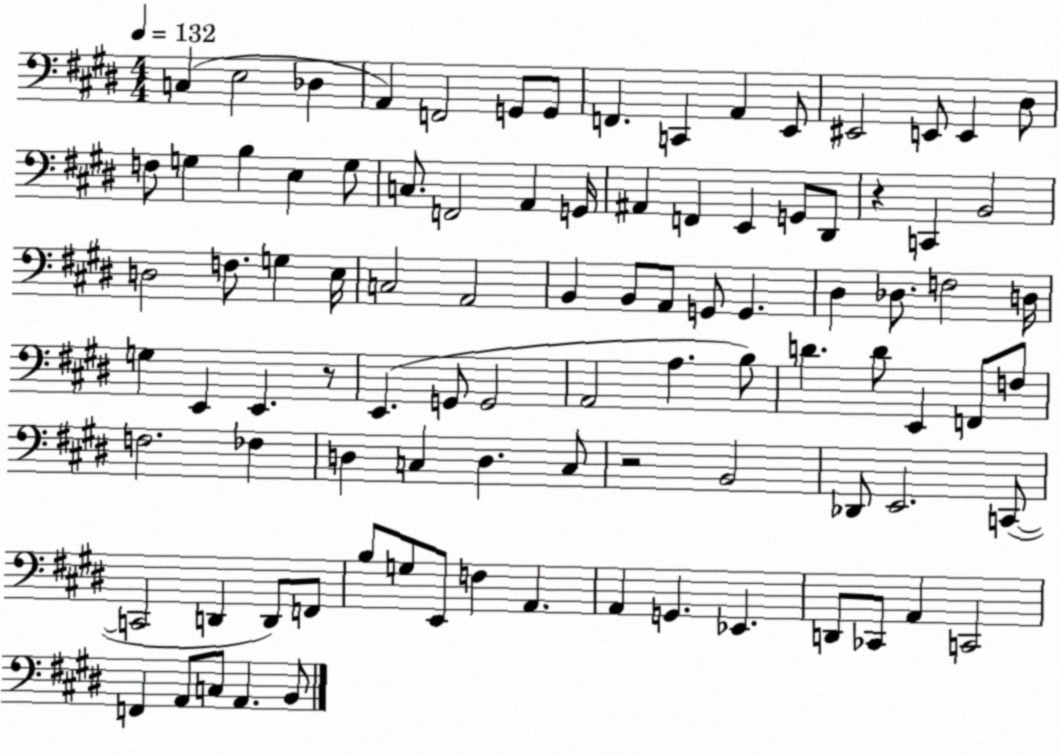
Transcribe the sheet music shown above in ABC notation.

X:1
T:
M:4/4
L:1/8
Q:1/4=132
K:E clef=bass
(=C,2 E,4 _D,2 | A,,2) =F,,4 =G,, =G,, | =F,,3 =C,,2 A,,2 E,, | ^E,,4 =E,, =E,,2 D, |
=F, =G,2 B,2 E,2 =G, | =C,3/2 =F,,4 A,,2 =G,,/2 | ^A,,2 =F,,2 E,,2 =G,, D,, | z2 =C,,2 B,,4 |
=D,4 =F,3/2 =G,2 E,/2 | =C,4 A,,4 | B,,2 B,, A,, =G,, =G,,3 | D,2 _D,3/2 =F,4 =D,/2 |
=G,2 E,,2 E,,3 z | (E,,3 =G,, =G,,4 | A,,4 A,3 B,) | =D3 =D E,,2 =F,, =F, |
=F,6 _F,2 | =D,2 =C,2 =D,3 =C, | z4 B,,4 | _D,, E,,6 (=C,,- |
=C,,4 =D,,2 =D,,) =F,, | B, =G, E,, =F,2 A,,3 | A,,2 =G,,3 _E,,3 | =D,, _C,, A,,2 =C,,4 |
=F,,2 A,, =C, A,,3 B,, |]